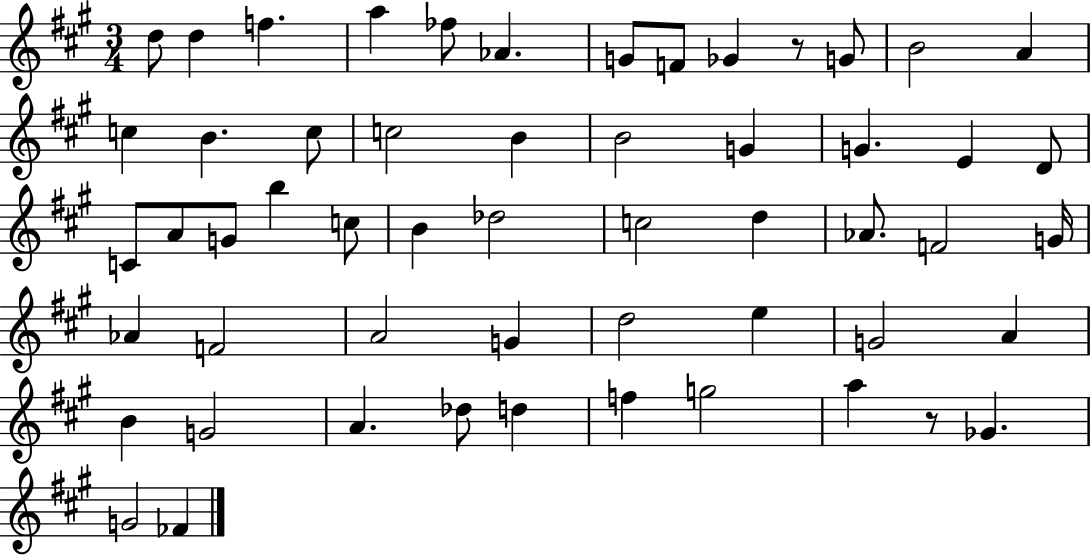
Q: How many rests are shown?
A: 2